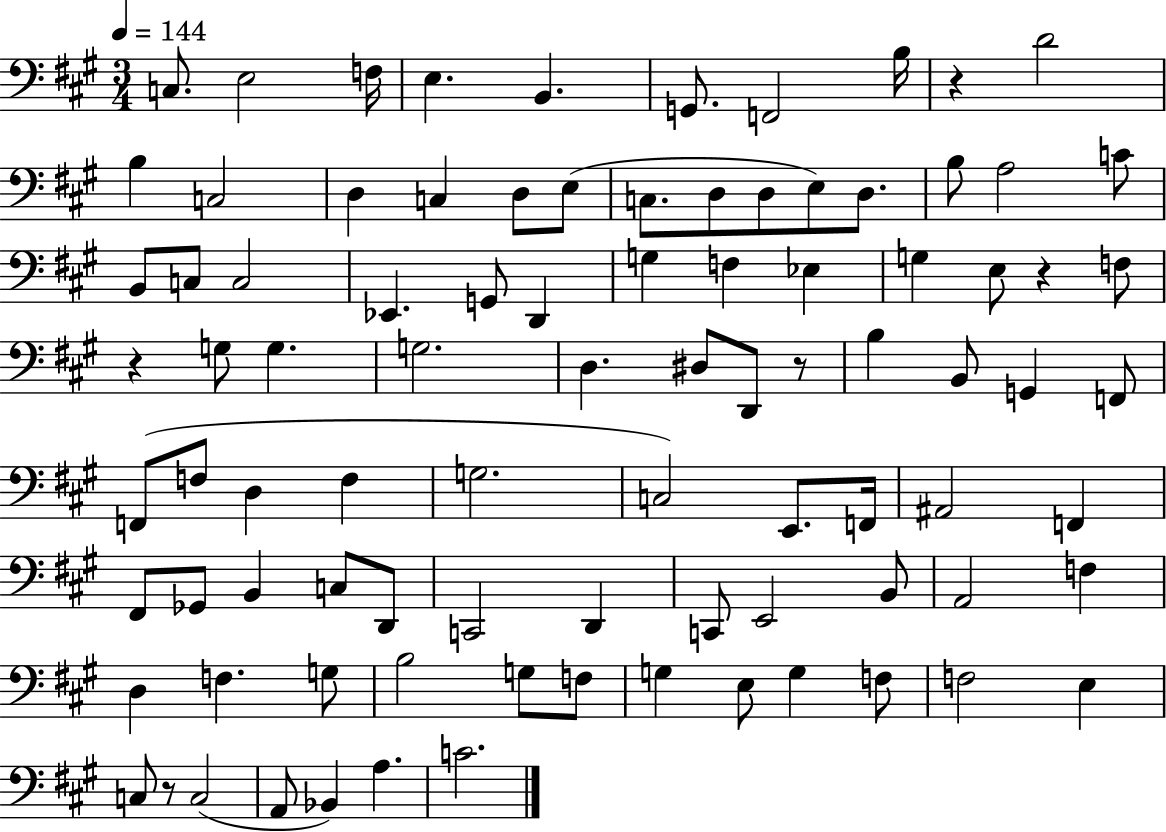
X:1
T:
M:3/4
L:1/8
Q:1/4=144
K:A clef=bass
=C,3/2 E,4 =F,/2 | E,3 B,,3 | =G,,3/2 =F,,4 B,/2 | z2 D4 |
B,2 =C,4 | D,2 =C,2 D, (E, | =C,3/2 D, D, E,) D,3/2 | B, A,4 =C |
B,, =C, =C,4 | _E,,3 =G,, D,,2 | =G,2 =F,2 _E,2 | =G,2 E, z2 =F, |
z2 =G, =G,3 | =G,6 | D,3 ^D, =D,, z | B,2 B,, =G,,2 =F,, |
(=F,, =F, D,2 =F,2 | =G,6 | =C,4) E,,3/2 =F,,/2 | ^A,,4 =F,,2 |
F,, _G,, B,,2 =C, D,, | =C,,4 D,,2 | =C,, E,,4 B,, | A,,4 =F,2 |
D,2 =F,3 =G, | B,4 =G, =F, | =G,2 E, =G,2 =F, | =F,4 E,2 |
=C, z (=C,4 | A,, _B,,2) A,3 | =C6 |]